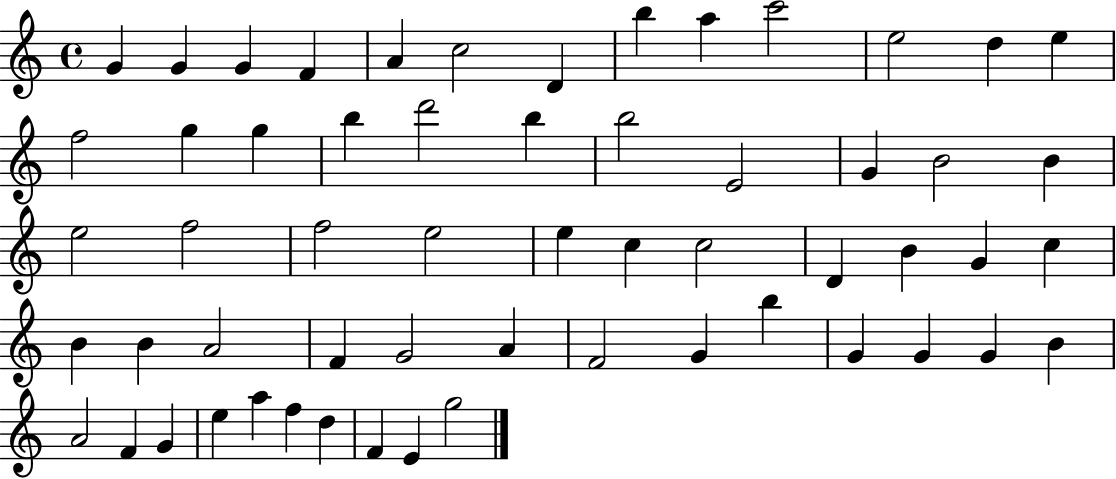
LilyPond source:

{
  \clef treble
  \time 4/4
  \defaultTimeSignature
  \key c \major
  g'4 g'4 g'4 f'4 | a'4 c''2 d'4 | b''4 a''4 c'''2 | e''2 d''4 e''4 | \break f''2 g''4 g''4 | b''4 d'''2 b''4 | b''2 e'2 | g'4 b'2 b'4 | \break e''2 f''2 | f''2 e''2 | e''4 c''4 c''2 | d'4 b'4 g'4 c''4 | \break b'4 b'4 a'2 | f'4 g'2 a'4 | f'2 g'4 b''4 | g'4 g'4 g'4 b'4 | \break a'2 f'4 g'4 | e''4 a''4 f''4 d''4 | f'4 e'4 g''2 | \bar "|."
}